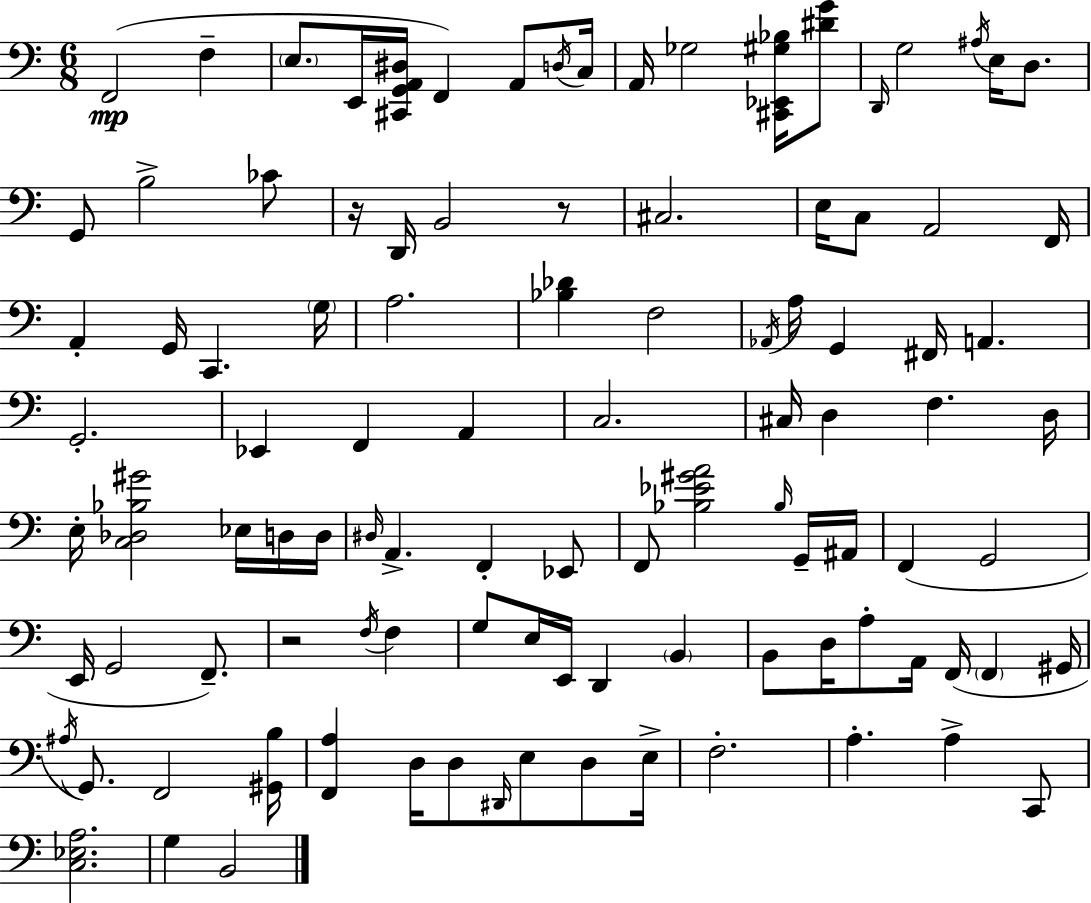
F2/h F3/q E3/e. E2/s [C#2,G2,A2,D#3]/s F2/q A2/e {D3/s} C3/s A2/s Gb3/h [C#2,Eb2,G#3,Bb3]/s [D#4,G4]/e {D2/s} G3/h {A#3/s} E3/s D3/e. G2/e B3/h Cb4/e R/s D2/s B2/h R/e C#3/h. E3/s C3/e A2/h F2/s A2/q G2/s C2/q. G3/s A3/h. [Bb3,Db4]/q F3/h {Ab2/s} A3/s G2/q F#2/s A2/q. G2/h. Eb2/q F2/q A2/q C3/h. C#3/s D3/q F3/q. D3/s E3/s [C3,Db3,Bb3,G#4]/h Eb3/s D3/s D3/s {D#3/s} A2/q. F2/q Eb2/e F2/e [Bb3,Eb4,G#4,A4]/h {Bb3/s} G2/s A#2/s F2/q G2/h E2/s G2/h F2/e. R/h {F3/s} F3/q G3/e E3/s E2/s D2/q B2/q B2/e D3/s A3/e A2/s F2/s F2/q G#2/s {A#3/s} G2/e. F2/h [G#2,B3]/s [F2,A3]/q D3/s D3/e {D#2/s} E3/e D3/e E3/s F3/h. A3/q. A3/q C2/e [C3,Eb3,A3]/h. G3/q B2/h